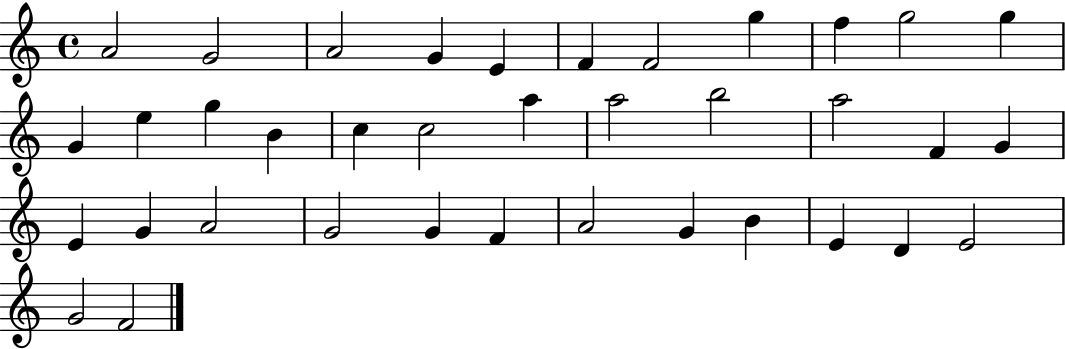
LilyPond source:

{
  \clef treble
  \time 4/4
  \defaultTimeSignature
  \key c \major
  a'2 g'2 | a'2 g'4 e'4 | f'4 f'2 g''4 | f''4 g''2 g''4 | \break g'4 e''4 g''4 b'4 | c''4 c''2 a''4 | a''2 b''2 | a''2 f'4 g'4 | \break e'4 g'4 a'2 | g'2 g'4 f'4 | a'2 g'4 b'4 | e'4 d'4 e'2 | \break g'2 f'2 | \bar "|."
}